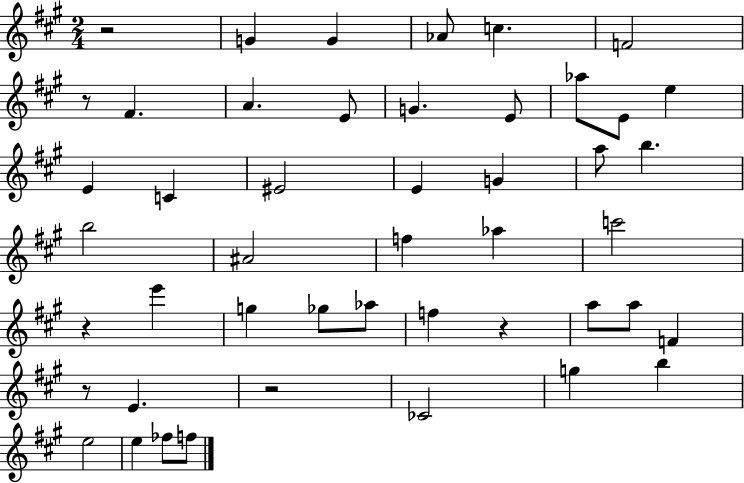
{
  \clef treble
  \numericTimeSignature
  \time 2/4
  \key a \major
  r2 | g'4 g'4 | aes'8 c''4. | f'2 | \break r8 fis'4. | a'4. e'8 | g'4. e'8 | aes''8 e'8 e''4 | \break e'4 c'4 | eis'2 | e'4 g'4 | a''8 b''4. | \break b''2 | ais'2 | f''4 aes''4 | c'''2 | \break r4 e'''4 | g''4 ges''8 aes''8 | f''4 r4 | a''8 a''8 f'4 | \break r8 e'4. | r2 | ces'2 | g''4 b''4 | \break e''2 | e''4 fes''8 f''8 | \bar "|."
}